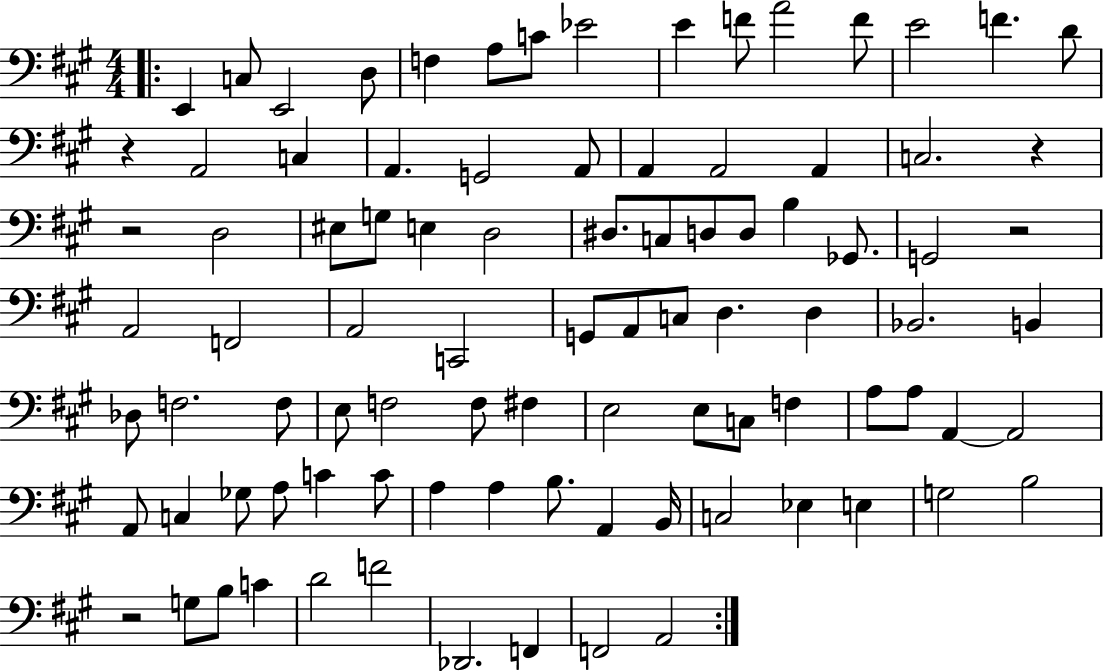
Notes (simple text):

E2/q C3/e E2/h D3/e F3/q A3/e C4/e Eb4/h E4/q F4/e A4/h F4/e E4/h F4/q. D4/e R/q A2/h C3/q A2/q. G2/h A2/e A2/q A2/h A2/q C3/h. R/q R/h D3/h E#3/e G3/e E3/q D3/h D#3/e. C3/e D3/e D3/e B3/q Gb2/e. G2/h R/h A2/h F2/h A2/h C2/h G2/e A2/e C3/e D3/q. D3/q Bb2/h. B2/q Db3/e F3/h. F3/e E3/e F3/h F3/e F#3/q E3/h E3/e C3/e F3/q A3/e A3/e A2/q A2/h A2/e C3/q Gb3/e A3/e C4/q C4/e A3/q A3/q B3/e. A2/q B2/s C3/h Eb3/q E3/q G3/h B3/h R/h G3/e B3/e C4/q D4/h F4/h Db2/h. F2/q F2/h A2/h